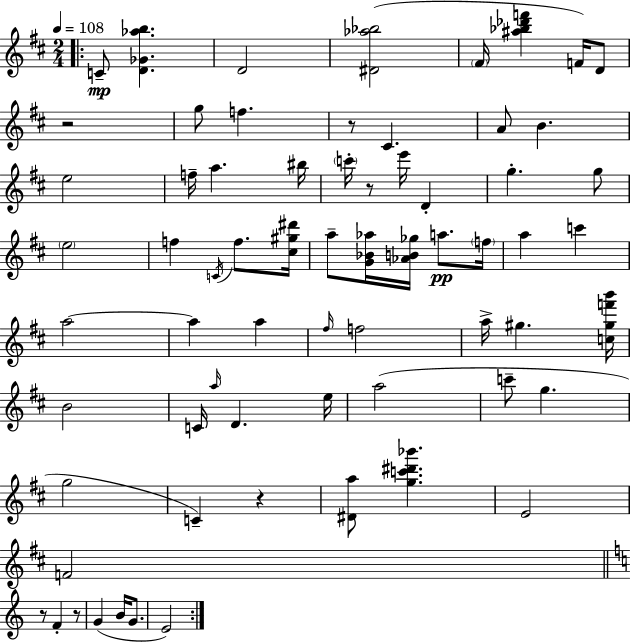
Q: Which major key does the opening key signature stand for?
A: D major